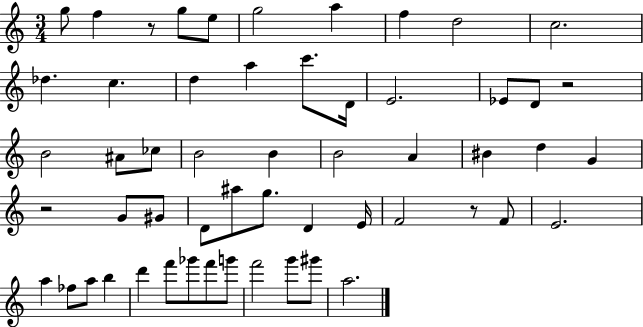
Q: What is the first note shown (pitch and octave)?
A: G5